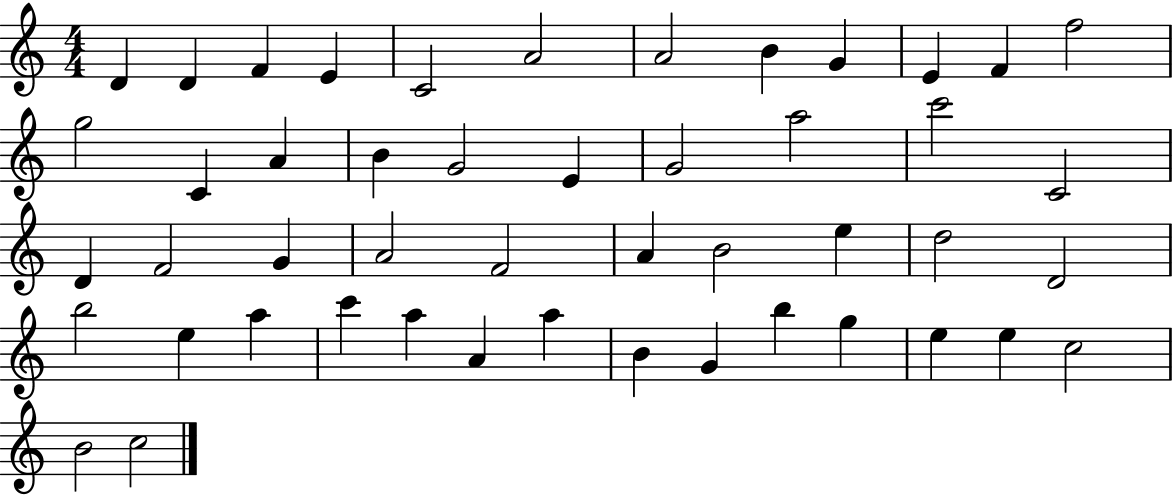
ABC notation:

X:1
T:
M:4/4
L:1/8
K:C
D2 D2 F2 E2 | C4 A4 | A4 B2 G2 | E2 F2 f4 |
g4 C2 A2 | B2 G4 E2 | G4 a4 | c'4 C4 |
D2 F4 G2 | A4 F4 | A2 B4 e2 | d4 D4 |
b4 e2 a2 | c'2 a2 A2 a2 | B2 G2 b2 g2 | e2 e2 c4 |
B4 c4 |]